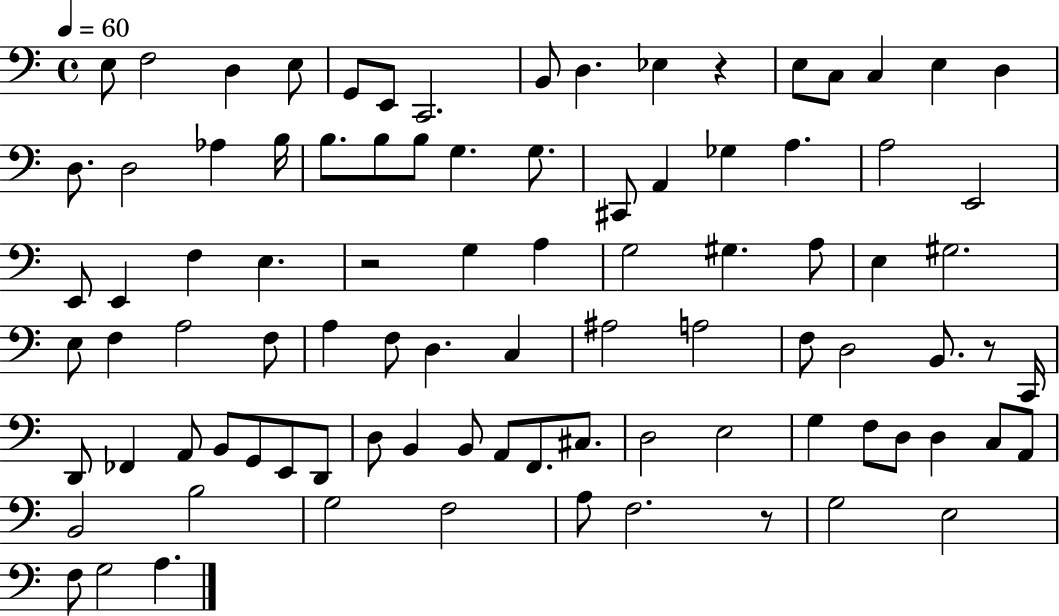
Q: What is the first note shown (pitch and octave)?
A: E3